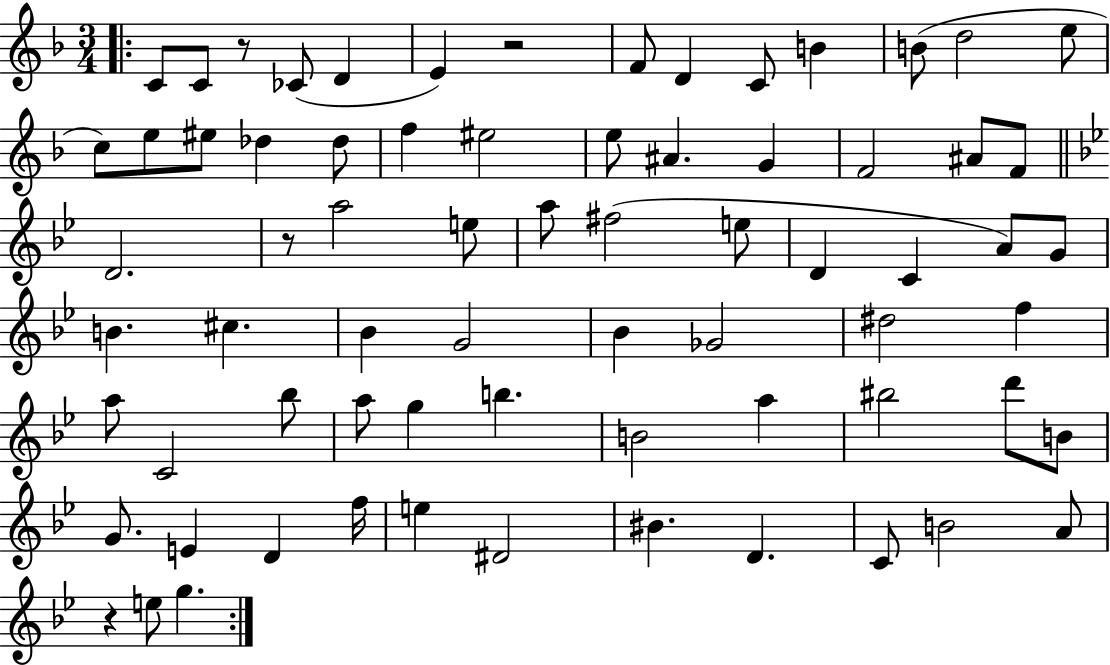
{
  \clef treble
  \numericTimeSignature
  \time 3/4
  \key f \major
  \repeat volta 2 { \bar ".|:" c'8 c'8 r8 ces'8( d'4 | e'4) r2 | f'8 d'4 c'8 b'4 | b'8( d''2 e''8 | \break c''8) e''8 eis''8 des''4 des''8 | f''4 eis''2 | e''8 ais'4. g'4 | f'2 ais'8 f'8 | \break \bar "||" \break \key bes \major d'2. | r8 a''2 e''8 | a''8 fis''2( e''8 | d'4 c'4 a'8) g'8 | \break b'4. cis''4. | bes'4 g'2 | bes'4 ges'2 | dis''2 f''4 | \break a''8 c'2 bes''8 | a''8 g''4 b''4. | b'2 a''4 | bis''2 d'''8 b'8 | \break g'8. e'4 d'4 f''16 | e''4 dis'2 | bis'4. d'4. | c'8 b'2 a'8 | \break r4 e''8 g''4. | }
}